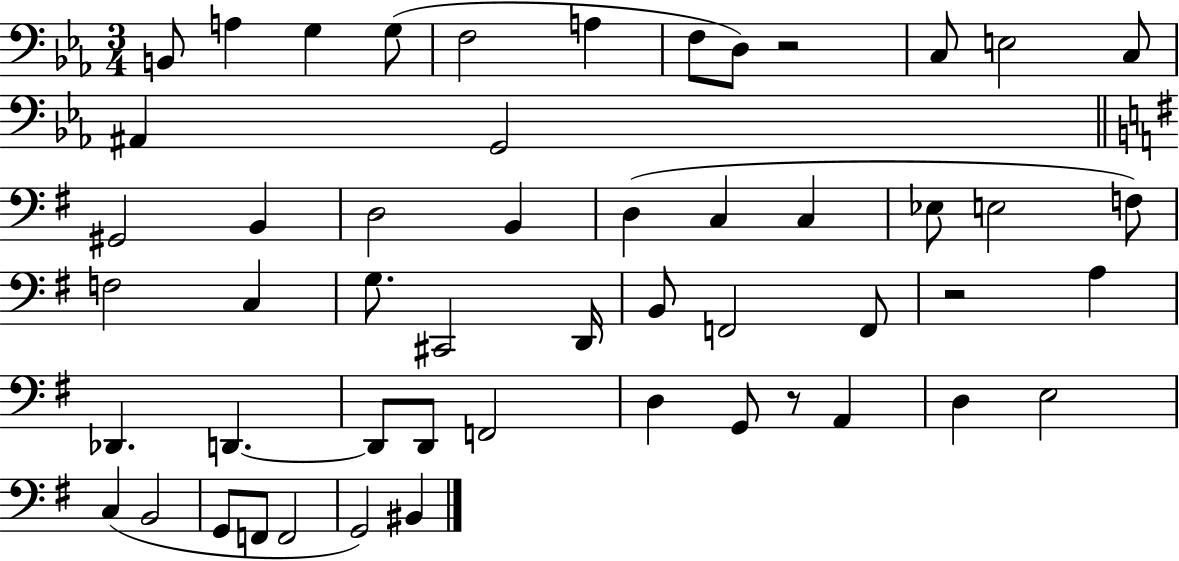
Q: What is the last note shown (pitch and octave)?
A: B#2